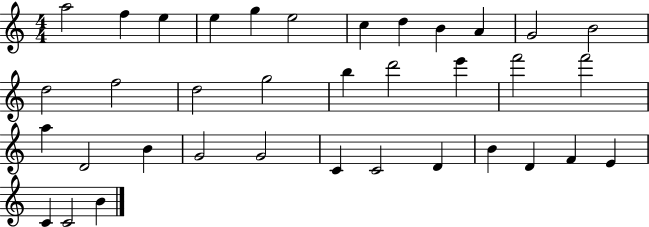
X:1
T:
M:4/4
L:1/8
K:C
a4 f2 e2 | e2 g2 e4 | c2 d2 B2 A2 | G4 B4 |
d4 f4 | d4 g4 | b2 d'4 e'2 | f'4 f'4 |
a2 D4 B2 | G4 G4 | C2 C4 D2 | B2 D2 F2 E2 |
C2 C4 B2 |]